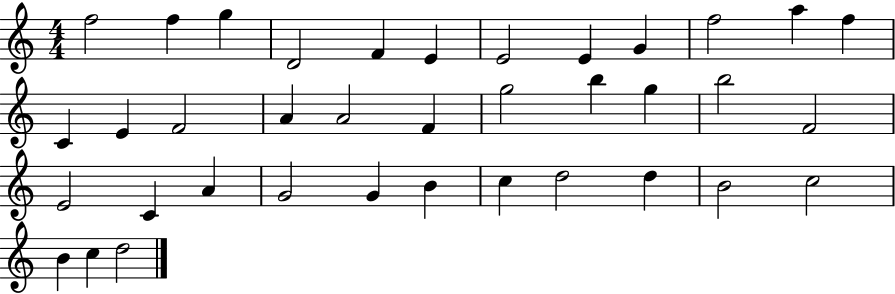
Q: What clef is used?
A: treble